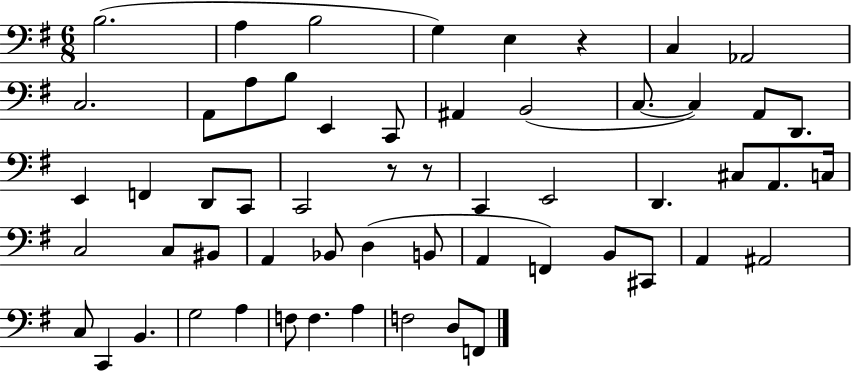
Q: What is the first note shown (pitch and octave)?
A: B3